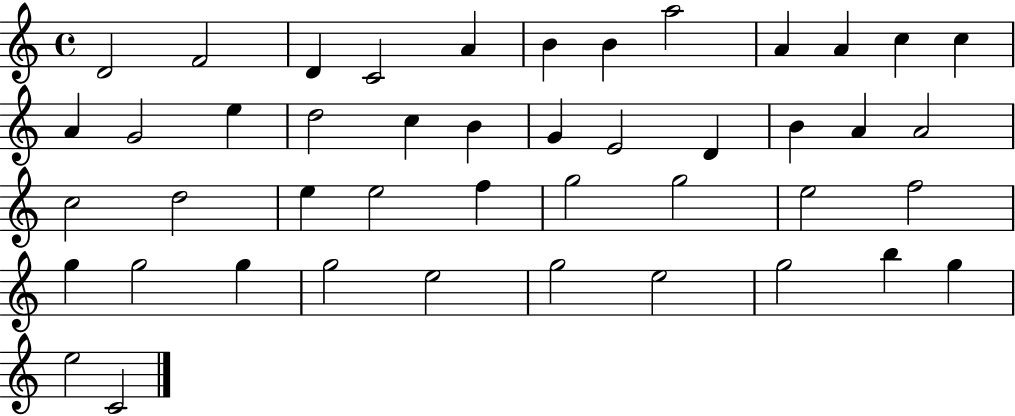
X:1
T:
M:C
L:1/8
K:C
D4 F4 | D2 C4 A2 | B2 B2 a4 | A2 A2 c2 c2 |
A2 G4 e2 | d4 c2 B2 | G2 E4 D2 | B2 A2 A4 |
c4 d4 | e2 e4 f2 | g4 g4 | e4 f4 |
g2 g4 g2 | g4 e4 | g4 e4 | g4 b2 g2 |
e4 C4 |]